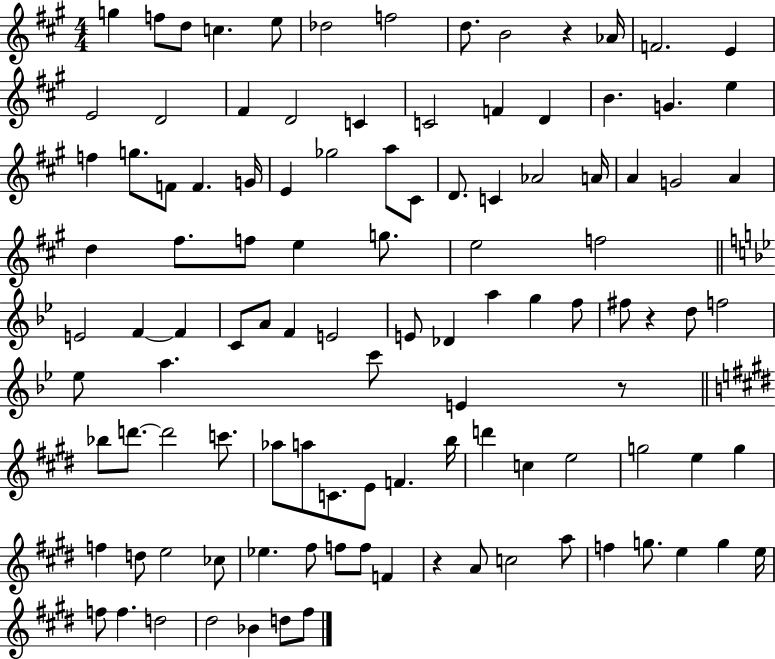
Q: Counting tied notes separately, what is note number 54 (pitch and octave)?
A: E4